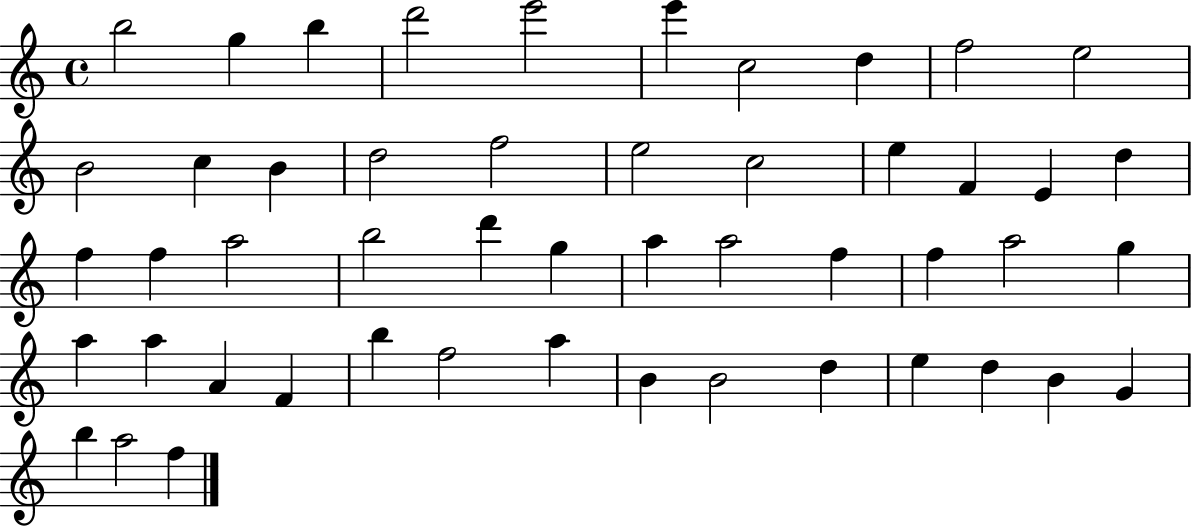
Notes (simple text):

B5/h G5/q B5/q D6/h E6/h E6/q C5/h D5/q F5/h E5/h B4/h C5/q B4/q D5/h F5/h E5/h C5/h E5/q F4/q E4/q D5/q F5/q F5/q A5/h B5/h D6/q G5/q A5/q A5/h F5/q F5/q A5/h G5/q A5/q A5/q A4/q F4/q B5/q F5/h A5/q B4/q B4/h D5/q E5/q D5/q B4/q G4/q B5/q A5/h F5/q